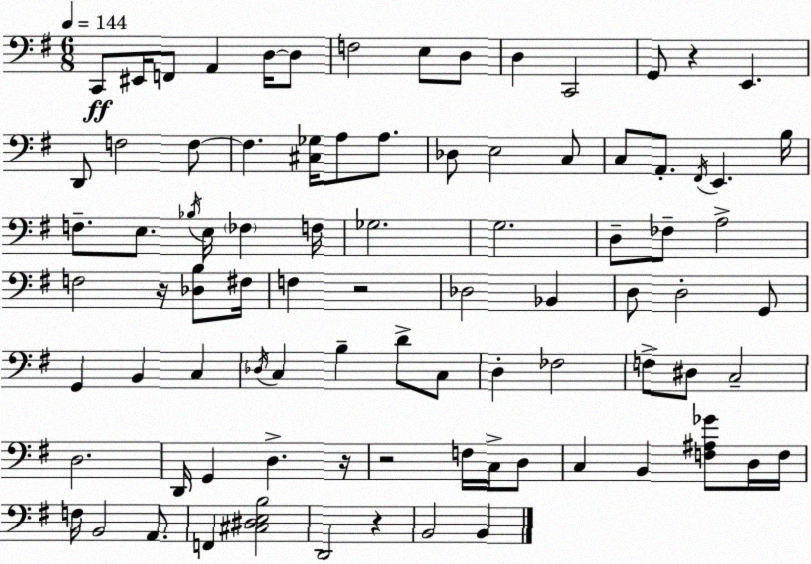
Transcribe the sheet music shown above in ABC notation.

X:1
T:
M:6/8
L:1/8
Q:1/4=144
K:Em clef=bass
!ff!C,, ^E,,/2 =F,, A,,2 D,/2- D, | =F,4 E, D, | D,2 C,,4 | G,, z2 E,,3 |
D,, =F,4 =F,- | =F,3 [^C,_G,]/2 A, A,3/2 | _D, E,4 C, | C, .A,,3/2 {/F,,/2} E,,3 B,/2 |
!tenuto!=F,3/2 E,3/2 {/_B,/2} E,/2 _F,2 =F,/2 | _G,6 | G,6 | !tenuto!D, !tenuto!_F, !accent!A,4 |
=F,4 z/2 [_D,B,] ^F,/2 | =F,2 z4 | _D,4 _B,,2 | D, .D,4 G,, |
G,,2 B,,2 C,2 | {/_D,/2} C,2 !tenuto!B,2 !accent!=D C, | .D,2 _F,4 | !accent!=F, ^D, !tenuto!C,4 |
D,6 | D,,/2 G,,2 !accent!D,3 z/2 | z4 =F,/2 !accent!C,/2 D, | C,2 B,,2 [=F,^A,_G] D,/2 =F,/2 |
=F,/2 B,,4 A,,3/2 | =F,,2 [^C,^D,E,B,]4 | D,,4 z2 | B,,4 B,,2 |]